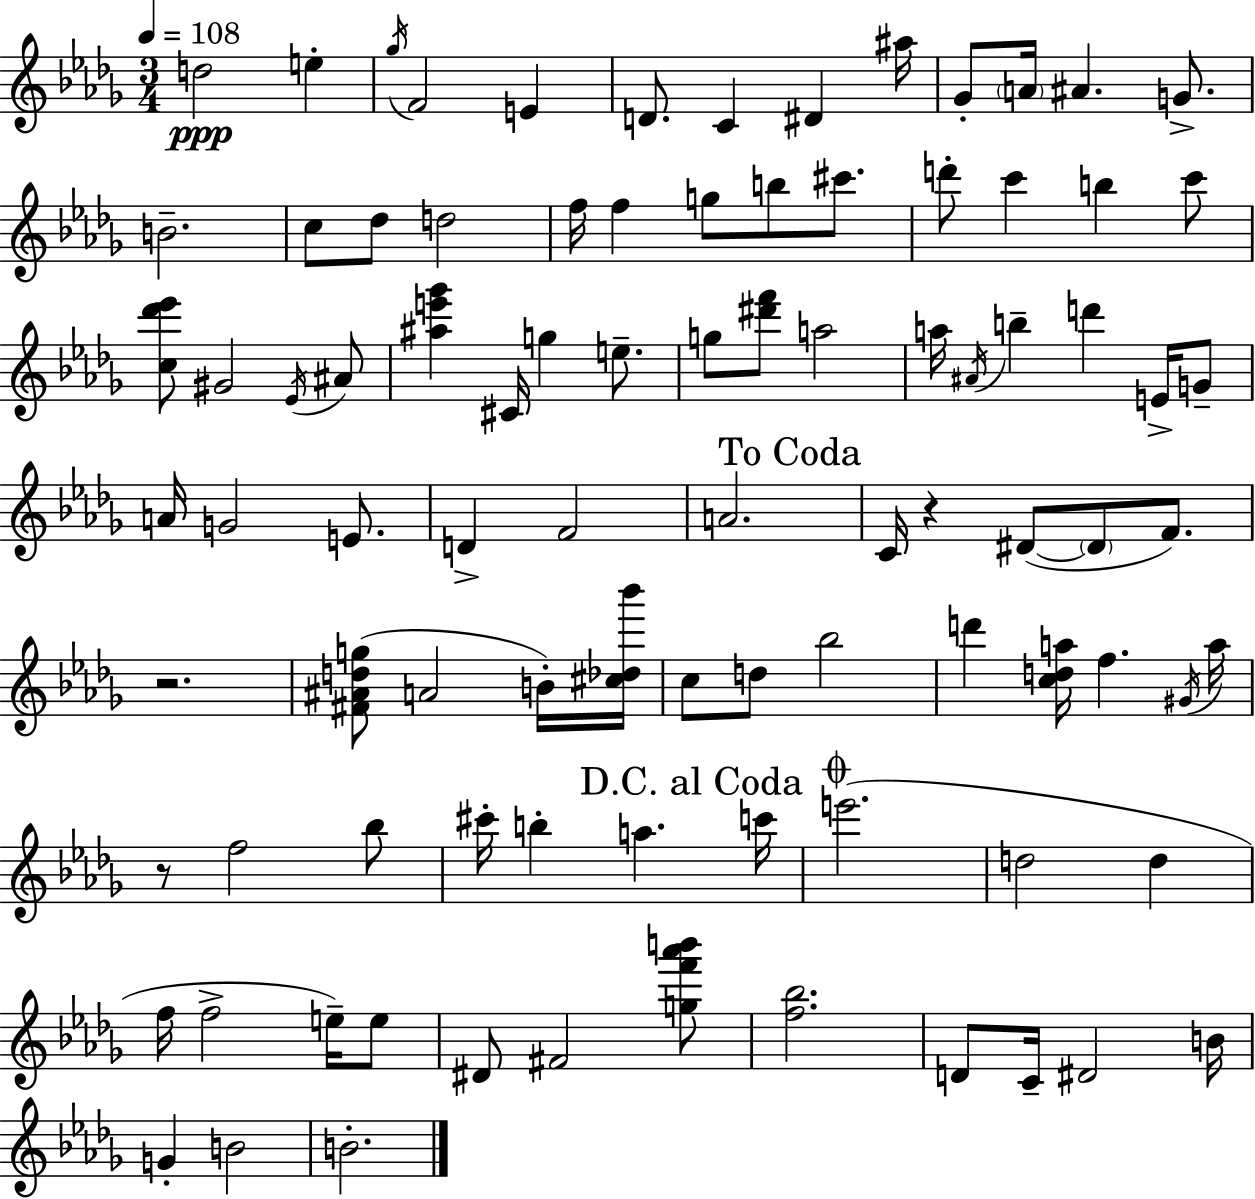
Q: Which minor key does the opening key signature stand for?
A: Bb minor